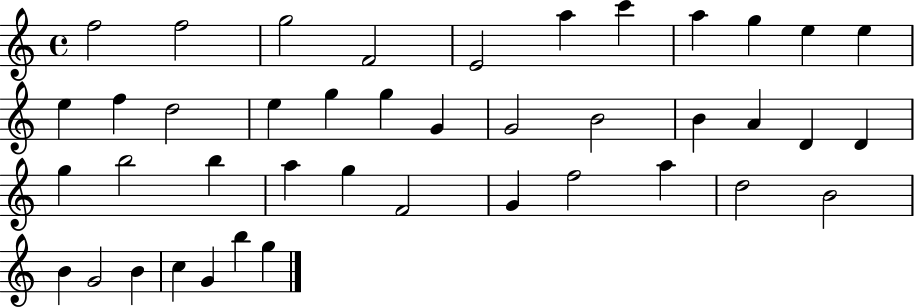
{
  \clef treble
  \time 4/4
  \defaultTimeSignature
  \key c \major
  f''2 f''2 | g''2 f'2 | e'2 a''4 c'''4 | a''4 g''4 e''4 e''4 | \break e''4 f''4 d''2 | e''4 g''4 g''4 g'4 | g'2 b'2 | b'4 a'4 d'4 d'4 | \break g''4 b''2 b''4 | a''4 g''4 f'2 | g'4 f''2 a''4 | d''2 b'2 | \break b'4 g'2 b'4 | c''4 g'4 b''4 g''4 | \bar "|."
}